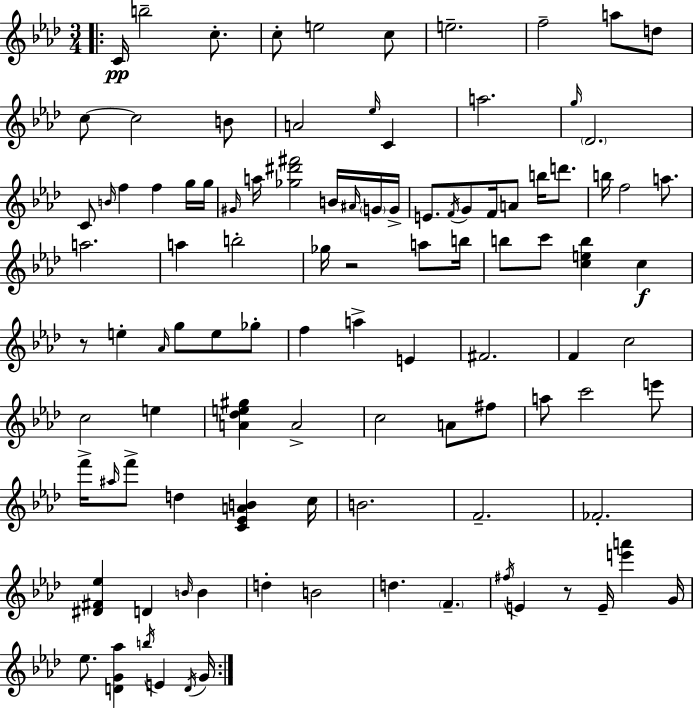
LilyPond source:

{
  \clef treble
  \numericTimeSignature
  \time 3/4
  \key f \minor
  \repeat volta 2 { \bar ".|:" c'16\pp b''2-- c''8.-. | c''8-. e''2 c''8 | e''2.-- | f''2-- a''8 d''8 | \break c''8~ c''2 b'8 | a'2 \grace { ees''16 } c'4 | a''2. | \grace { g''16 } \parenthesize des'2. | \break c'8 \grace { b'16 } f''4 f''4 g''16 g''16 | \grace { gis'16 } a''16 <ges'' dis''' fis'''>2 b'16 \grace { ais'16 } \parenthesize g'16 g'16-> | e'8. \acciaccatura { f'16 } g'8 f'16 a'8 b''16 d'''8. | b''16 f''2 a''8. | \break a''2. | a''4 b''2-. | ges''16 r2 a''8 b''16 | b''8 c'''8 <c'' e'' b''>4 c''4\f | \break r8 e''4-. \grace { aes'16 } g''8 e''8 ges''8-. | f''4 a''4-> e'4 | fis'2. | f'4 c''2 | \break c''2 e''4 | <a' des'' e'' gis''>4 a'2-> | c''2 a'8 fis''8 | a''8 c'''2 e'''8 | \break f'''16-> \grace { ais''16 } f'''8-> d''4 <c' ees' a' b'>4 c''16 | b'2. | f'2.-- | fes'2.-. | \break <dis' fis' ees''>4 d'4 \grace { b'16 } b'4 | d''4-. b'2 | d''4. \parenthesize f'4.-- | \acciaccatura { fis''16 } e'4 r8 e'16-- <e''' a'''>4 g'16 | \break ees''8. <d' g' aes''>4 \acciaccatura { b''16 } e'4 \acciaccatura { d'16 } g'16 | }
}